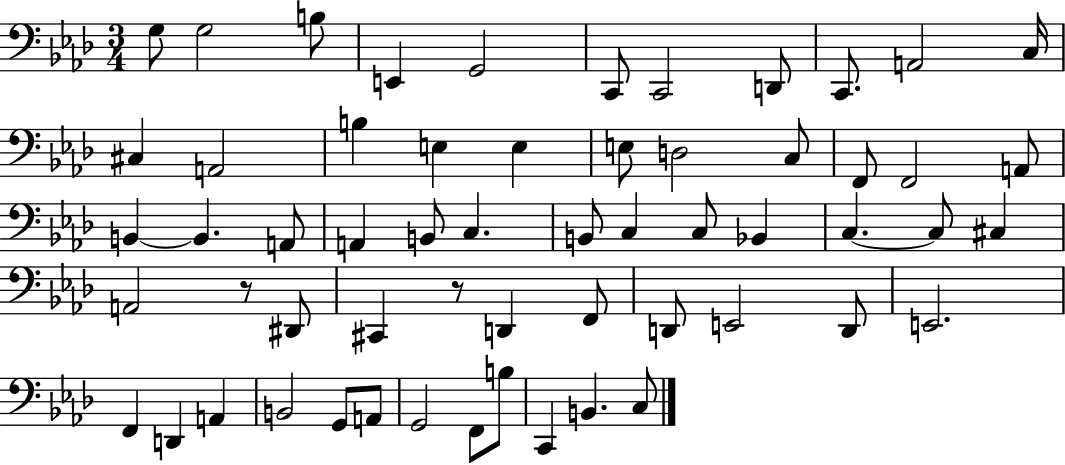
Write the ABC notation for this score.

X:1
T:
M:3/4
L:1/8
K:Ab clef=bass
G, G,4 =B, | =E,,2 G,,4 | C,, C,,4 =D,, | C,,3/2 =A,,4 C,/2 |
^C,2 =A,,4 | =B,2 =E,2 =E,2 | =E, =D,4 C, | F,, F,,4 =A,, |
=B,,2- =B,,3 =A,, | =A,,2 =B,, C,3 | =B,, C,2 C, _B,,2 | C,3- C, ^C,2 |
=A,,4 z ^D,, | ^C,,2 z =D,,2 F,, | =D,, =E,,4 =D,, | =E,,6 |
F,,2 =D,,2 =A,,2 | =B,,4 G,, =A,, | G,,4 F,, =B, | C,,2 =B,,3 C, |]